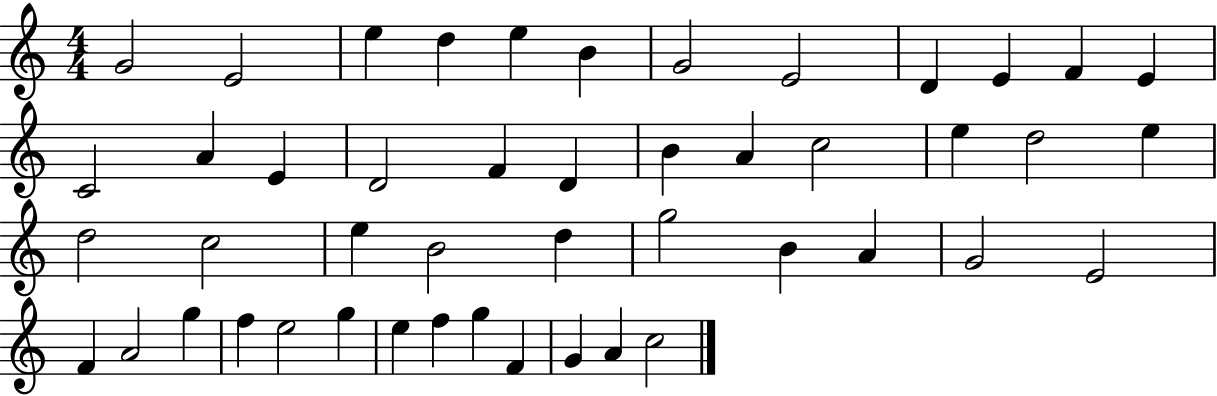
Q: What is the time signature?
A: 4/4